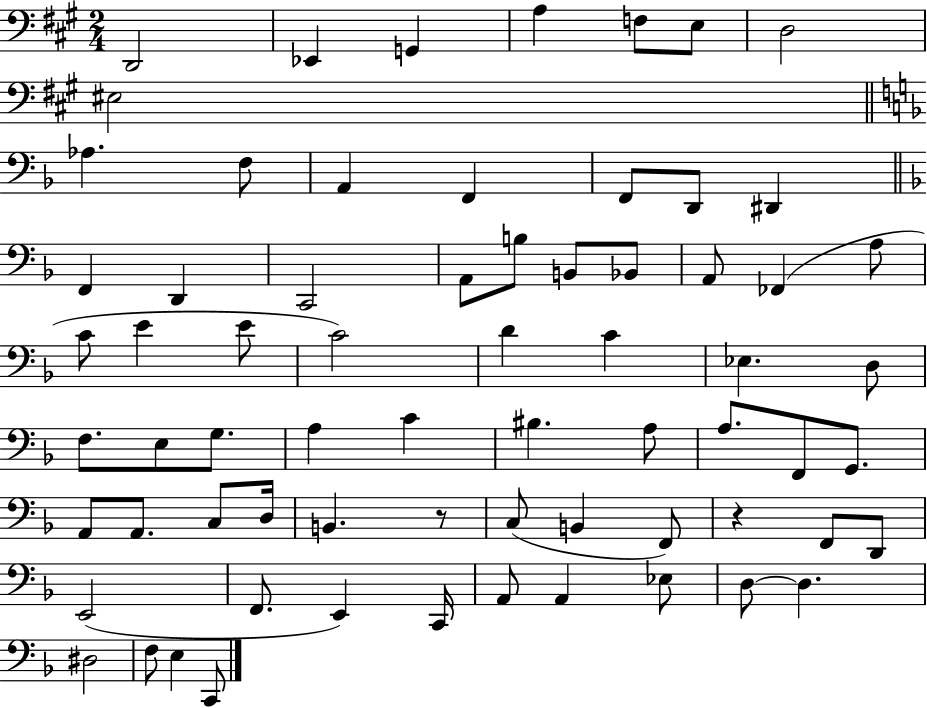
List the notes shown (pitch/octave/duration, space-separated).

D2/h Eb2/q G2/q A3/q F3/e E3/e D3/h E#3/h Ab3/q. F3/e A2/q F2/q F2/e D2/e D#2/q F2/q D2/q C2/h A2/e B3/e B2/e Bb2/e A2/e Fb2/q A3/e C4/e E4/q E4/e C4/h D4/q C4/q Eb3/q. D3/e F3/e. E3/e G3/e. A3/q C4/q B#3/q. A3/e A3/e. F2/e G2/e. A2/e A2/e. C3/e D3/s B2/q. R/e C3/e B2/q F2/e R/q F2/e D2/e E2/h F2/e. E2/q C2/s A2/e A2/q Eb3/e D3/e D3/q. D#3/h F3/e E3/q C2/e